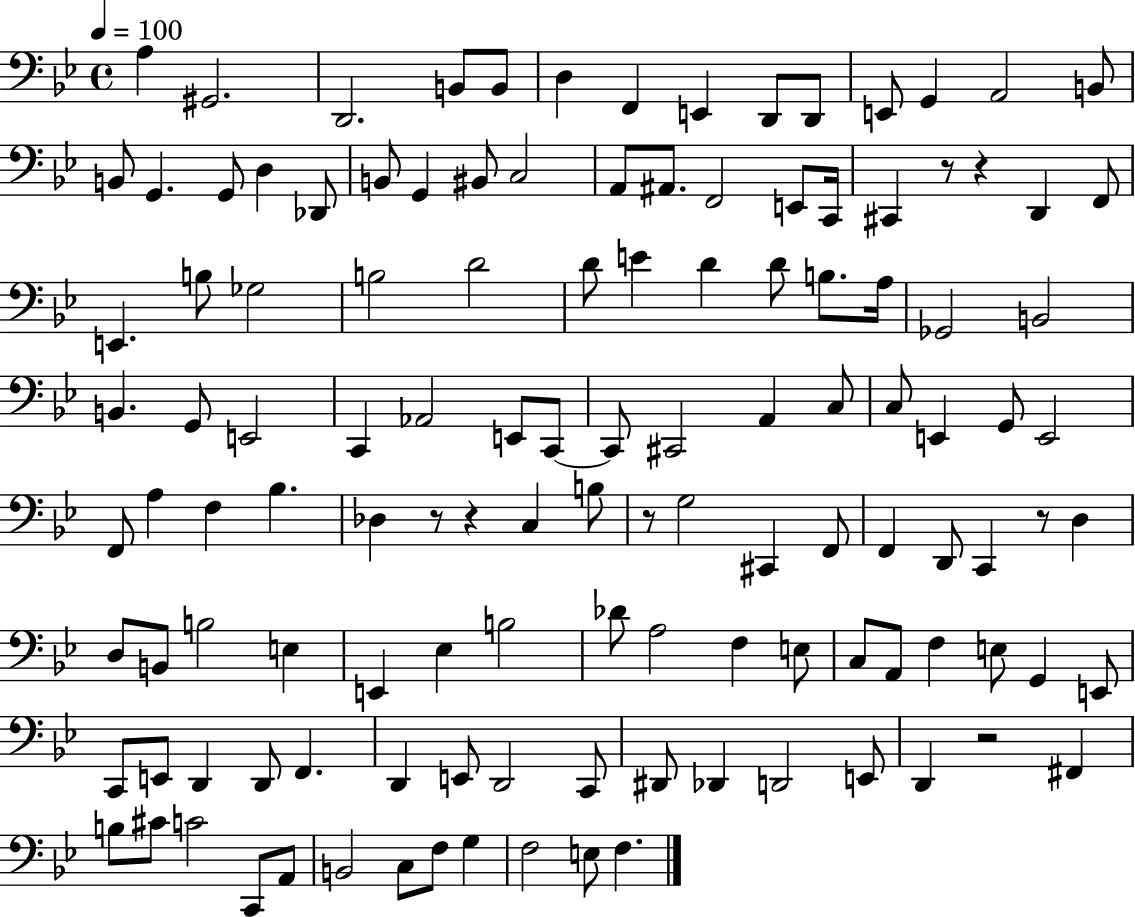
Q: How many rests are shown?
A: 7